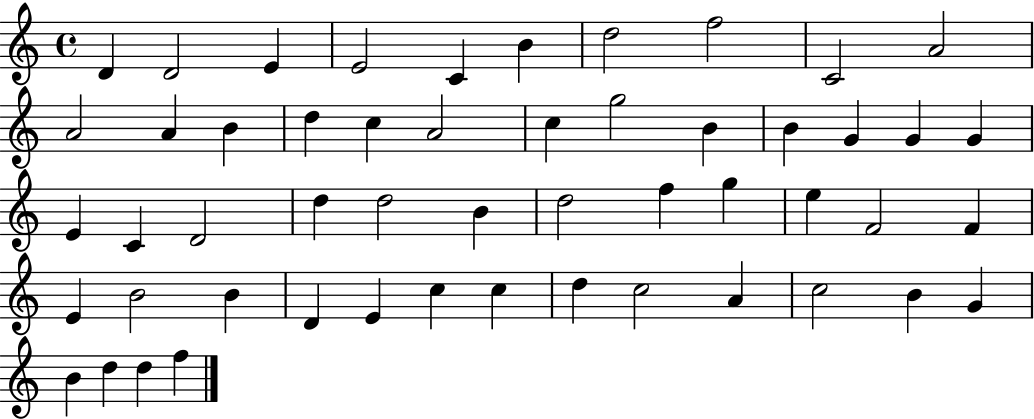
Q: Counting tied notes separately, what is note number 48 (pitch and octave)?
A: G4